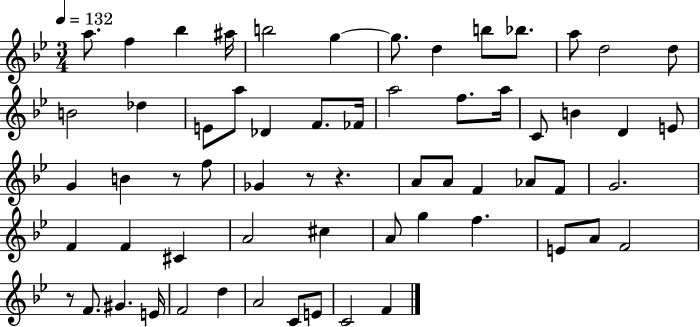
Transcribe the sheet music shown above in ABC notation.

X:1
T:
M:3/4
L:1/8
Q:1/4=132
K:Bb
a3/2 f2 b2 ^a/2 | =b4 g2- | g3/2 d2 =b _b3/2 | a d4 d |
=B4 _d2 | =E a _D2 F3/2 _F/2 | a4 f3/2 a/2 | C =B2 D2 =E |
G2 =B2 z f | _G2 z z3 | A A F2 _A F | G6 |
F2 F2 ^C2 | A4 ^c2 | A g2 f3 | =E A F4 |
z F3/2 ^G3 =E/2 | F4 d2 | A4 C =E | C4 F2 |]